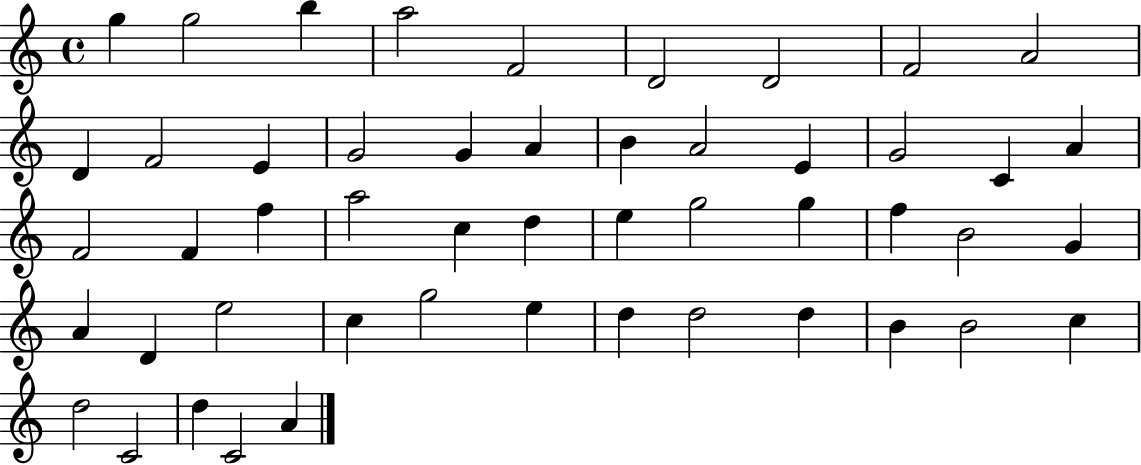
X:1
T:
M:C
L:1/8
K:C
g2 g4 b2 | a4 F4 | D4 D4 | F4 A4 |
D2 F4 E2 | G4 G2 A2 | B2 A4 E2 | G4 C2 A2 |
F4 F2 f2 | a4 c2 d2 | e2 g4 g2 | f2 B4 G2 |
A2 D2 e4 | c2 g4 e2 | d2 d4 d2 | B2 B4 c2 |
d4 C4 | d2 C4 A2 |]